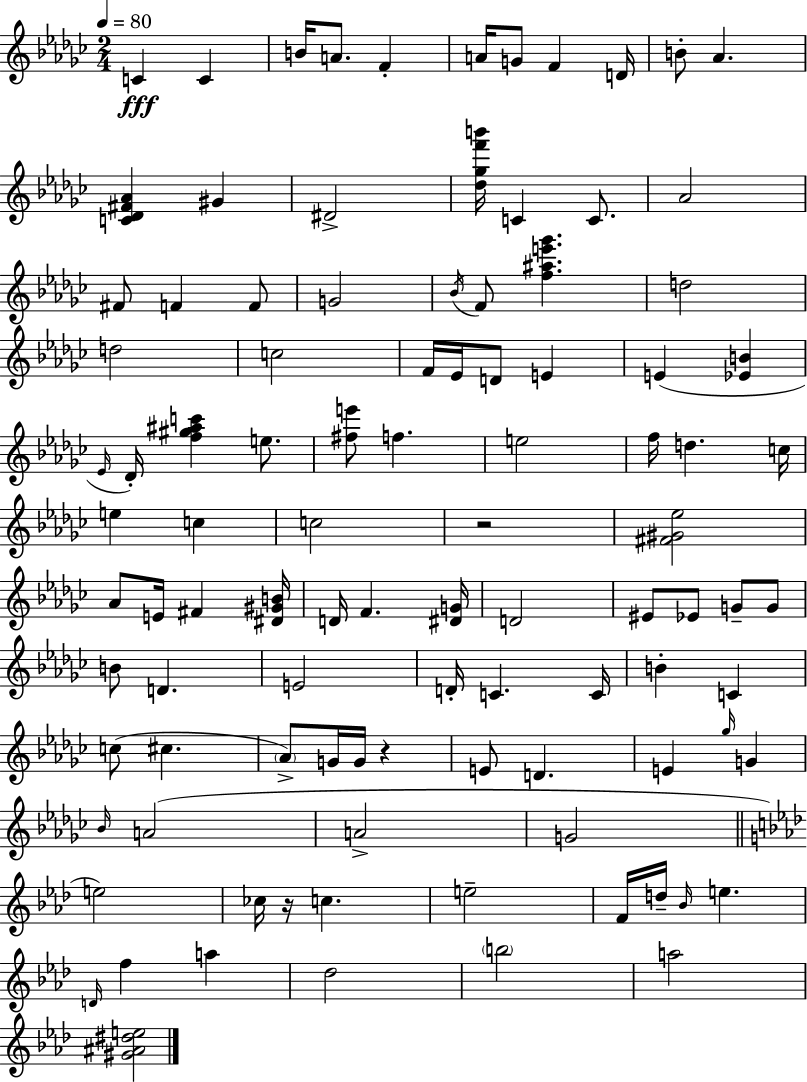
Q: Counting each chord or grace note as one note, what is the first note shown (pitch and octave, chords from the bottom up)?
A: C4